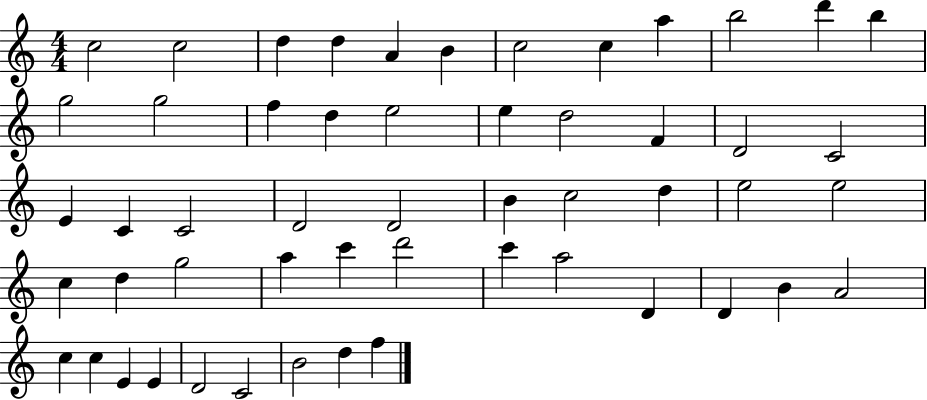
X:1
T:
M:4/4
L:1/8
K:C
c4 c4 | d2 d2 A2 B2 | c4 c2 a2 | b4 d'2 b2 |
g4 g4 | f2 d2 e4 | e2 d4 F2 | D4 C4 |
E2 C2 C4 | D4 D4 | B2 c4 d2 | e4 e4 |
c2 d2 g4 | a2 c'2 d'4 | c'2 a4 D2 | D2 B2 A4 |
c2 c2 E2 E2 | D4 C4 | B4 d2 f2 |]